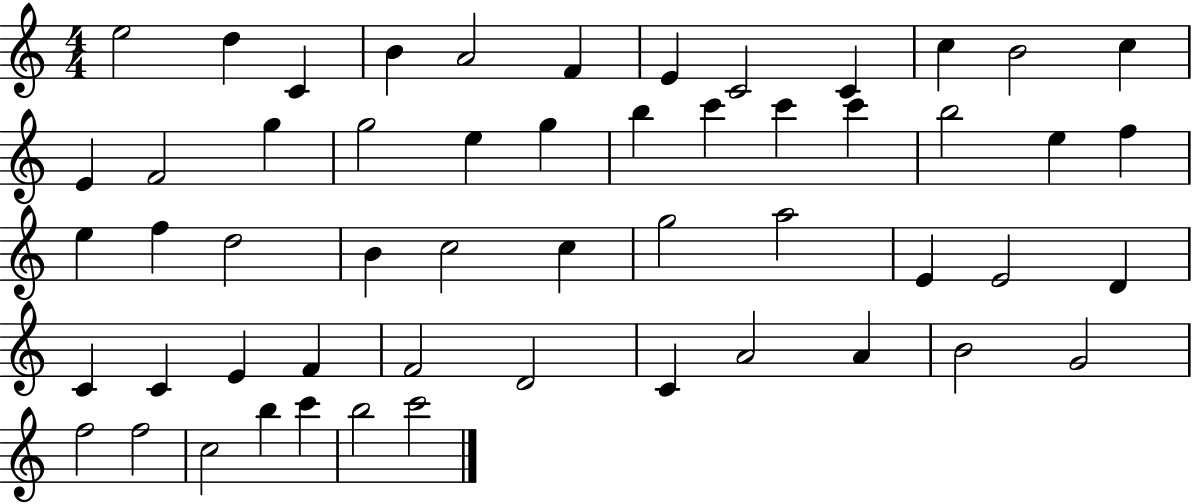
E5/h D5/q C4/q B4/q A4/h F4/q E4/q C4/h C4/q C5/q B4/h C5/q E4/q F4/h G5/q G5/h E5/q G5/q B5/q C6/q C6/q C6/q B5/h E5/q F5/q E5/q F5/q D5/h B4/q C5/h C5/q G5/h A5/h E4/q E4/h D4/q C4/q C4/q E4/q F4/q F4/h D4/h C4/q A4/h A4/q B4/h G4/h F5/h F5/h C5/h B5/q C6/q B5/h C6/h